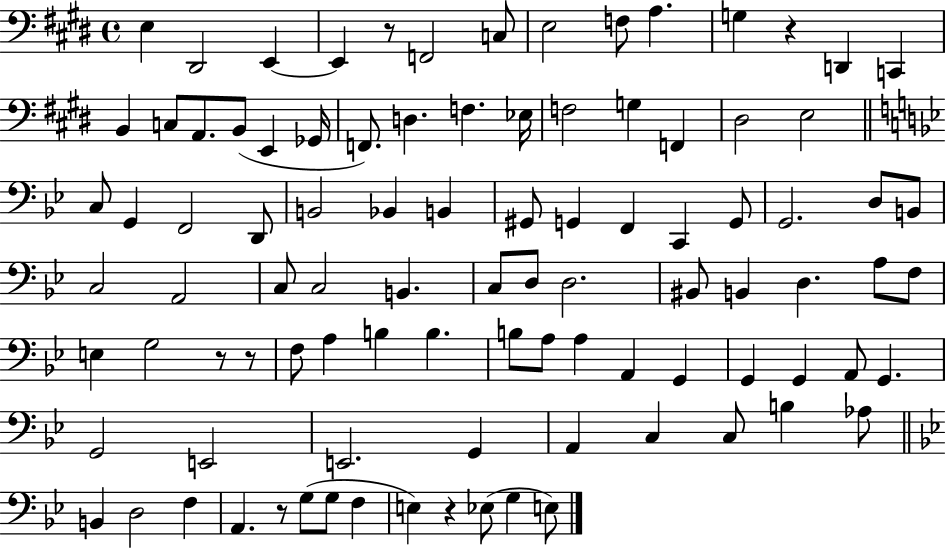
{
  \clef bass
  \time 4/4
  \defaultTimeSignature
  \key e \major
  e4 dis,2 e,4~ | e,4 r8 f,2 c8 | e2 f8 a4. | g4 r4 d,4 c,4 | \break b,4 c8 a,8. b,8( e,4 ges,16 | f,8.) d4. f4. ees16 | f2 g4 f,4 | dis2 e2 | \break \bar "||" \break \key g \minor c8 g,4 f,2 d,8 | b,2 bes,4 b,4 | gis,8 g,4 f,4 c,4 g,8 | g,2. d8 b,8 | \break c2 a,2 | c8 c2 b,4. | c8 d8 d2. | bis,8 b,4 d4. a8 f8 | \break e4 g2 r8 r8 | f8 a4 b4 b4. | b8 a8 a4 a,4 g,4 | g,4 g,4 a,8 g,4. | \break g,2 e,2 | e,2. g,4 | a,4 c4 c8 b4 aes8 | \bar "||" \break \key g \minor b,4 d2 f4 | a,4. r8 g8( g8 f4 | e4) r4 ees8( g4 e8) | \bar "|."
}